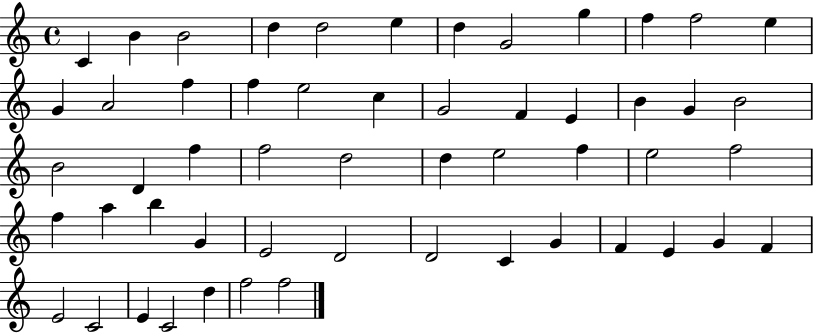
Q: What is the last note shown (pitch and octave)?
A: F5